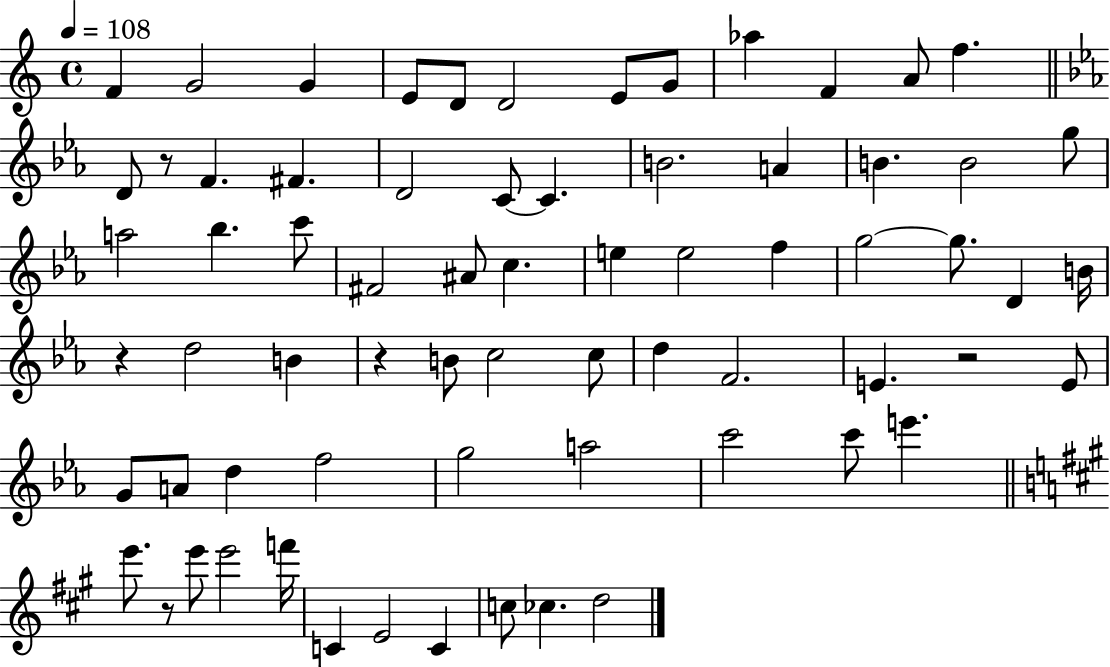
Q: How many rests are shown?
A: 5